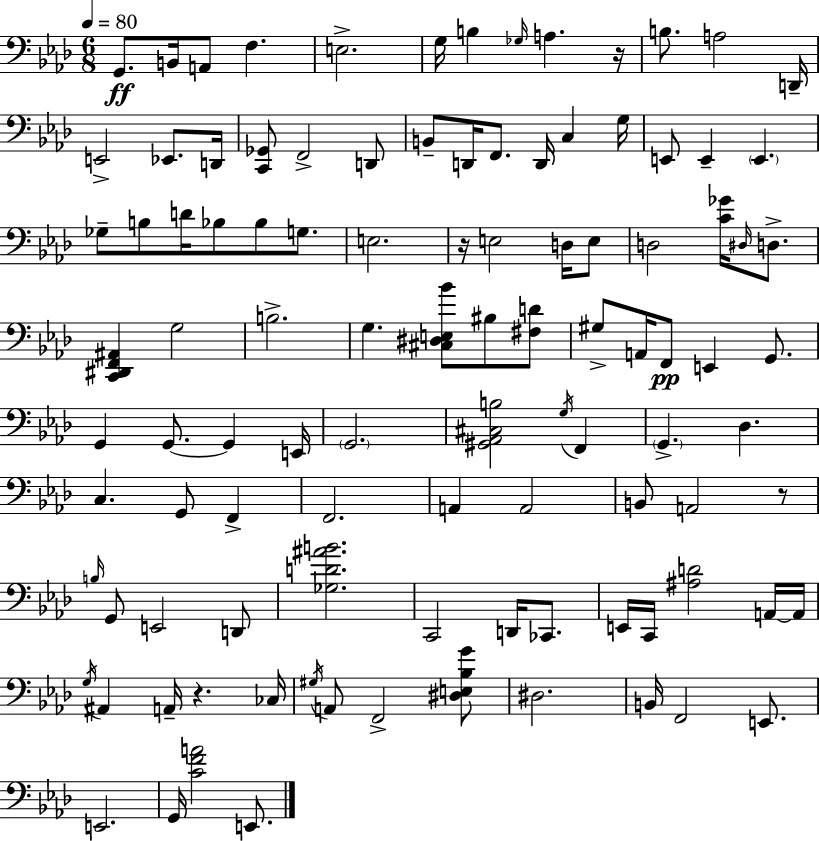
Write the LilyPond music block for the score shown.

{
  \clef bass
  \numericTimeSignature
  \time 6/8
  \key aes \major
  \tempo 4 = 80
  g,8.\ff b,16 a,8 f4. | e2.-> | g16 b4 \grace { ges16 } a4. r16 | b8. a2 d,16-- | \break e,2-> ees,8. d,16 | <c, ges,>8 f,2-> d,8 | b,8-- d,16 f,8. d,16 c4 g16 | e,8 e,4-- \parenthesize e,4. | \break ges8-- b8 d'16 bes8 bes8 g8. | e2. | r16 e2 d16 e8 | d2 <c' ges'>16 \grace { dis16 } d8.-> | \break <c, dis, f, ais,>4 g2 | b2.-> | g4. <cis dis e bes'>8 bis8 <fis d'>8 | gis8-> a,16 f,8\pp e,4 g,8. | \break g,4 g,8.~ g,4 e,16 | \parenthesize g,2. | <gis, aes, cis b>2 \acciaccatura { g16 } f,4 | \parenthesize g,4.-> des4. | \break c4. g,8 f,4-> | f,2. | a,4 a,2 | b,8 a,2 r8 | \break \grace { b16 } g,8 e,2 d,8 | <ges d' ais' b'>2. | c,2 d,16 ces,8. | e,16 c,16 <ais d'>2 a,16~ a,16 | \break \acciaccatura { g16 } ais,4 a,16-- r4. ces16 | \acciaccatura { gis16 } a,8 f,2-> <dis e bes g'>8 | dis2. | b,16 f,2 e,8. | \break e,2. | g,16 <c' f' a'>2 e,8. | \bar "|."
}